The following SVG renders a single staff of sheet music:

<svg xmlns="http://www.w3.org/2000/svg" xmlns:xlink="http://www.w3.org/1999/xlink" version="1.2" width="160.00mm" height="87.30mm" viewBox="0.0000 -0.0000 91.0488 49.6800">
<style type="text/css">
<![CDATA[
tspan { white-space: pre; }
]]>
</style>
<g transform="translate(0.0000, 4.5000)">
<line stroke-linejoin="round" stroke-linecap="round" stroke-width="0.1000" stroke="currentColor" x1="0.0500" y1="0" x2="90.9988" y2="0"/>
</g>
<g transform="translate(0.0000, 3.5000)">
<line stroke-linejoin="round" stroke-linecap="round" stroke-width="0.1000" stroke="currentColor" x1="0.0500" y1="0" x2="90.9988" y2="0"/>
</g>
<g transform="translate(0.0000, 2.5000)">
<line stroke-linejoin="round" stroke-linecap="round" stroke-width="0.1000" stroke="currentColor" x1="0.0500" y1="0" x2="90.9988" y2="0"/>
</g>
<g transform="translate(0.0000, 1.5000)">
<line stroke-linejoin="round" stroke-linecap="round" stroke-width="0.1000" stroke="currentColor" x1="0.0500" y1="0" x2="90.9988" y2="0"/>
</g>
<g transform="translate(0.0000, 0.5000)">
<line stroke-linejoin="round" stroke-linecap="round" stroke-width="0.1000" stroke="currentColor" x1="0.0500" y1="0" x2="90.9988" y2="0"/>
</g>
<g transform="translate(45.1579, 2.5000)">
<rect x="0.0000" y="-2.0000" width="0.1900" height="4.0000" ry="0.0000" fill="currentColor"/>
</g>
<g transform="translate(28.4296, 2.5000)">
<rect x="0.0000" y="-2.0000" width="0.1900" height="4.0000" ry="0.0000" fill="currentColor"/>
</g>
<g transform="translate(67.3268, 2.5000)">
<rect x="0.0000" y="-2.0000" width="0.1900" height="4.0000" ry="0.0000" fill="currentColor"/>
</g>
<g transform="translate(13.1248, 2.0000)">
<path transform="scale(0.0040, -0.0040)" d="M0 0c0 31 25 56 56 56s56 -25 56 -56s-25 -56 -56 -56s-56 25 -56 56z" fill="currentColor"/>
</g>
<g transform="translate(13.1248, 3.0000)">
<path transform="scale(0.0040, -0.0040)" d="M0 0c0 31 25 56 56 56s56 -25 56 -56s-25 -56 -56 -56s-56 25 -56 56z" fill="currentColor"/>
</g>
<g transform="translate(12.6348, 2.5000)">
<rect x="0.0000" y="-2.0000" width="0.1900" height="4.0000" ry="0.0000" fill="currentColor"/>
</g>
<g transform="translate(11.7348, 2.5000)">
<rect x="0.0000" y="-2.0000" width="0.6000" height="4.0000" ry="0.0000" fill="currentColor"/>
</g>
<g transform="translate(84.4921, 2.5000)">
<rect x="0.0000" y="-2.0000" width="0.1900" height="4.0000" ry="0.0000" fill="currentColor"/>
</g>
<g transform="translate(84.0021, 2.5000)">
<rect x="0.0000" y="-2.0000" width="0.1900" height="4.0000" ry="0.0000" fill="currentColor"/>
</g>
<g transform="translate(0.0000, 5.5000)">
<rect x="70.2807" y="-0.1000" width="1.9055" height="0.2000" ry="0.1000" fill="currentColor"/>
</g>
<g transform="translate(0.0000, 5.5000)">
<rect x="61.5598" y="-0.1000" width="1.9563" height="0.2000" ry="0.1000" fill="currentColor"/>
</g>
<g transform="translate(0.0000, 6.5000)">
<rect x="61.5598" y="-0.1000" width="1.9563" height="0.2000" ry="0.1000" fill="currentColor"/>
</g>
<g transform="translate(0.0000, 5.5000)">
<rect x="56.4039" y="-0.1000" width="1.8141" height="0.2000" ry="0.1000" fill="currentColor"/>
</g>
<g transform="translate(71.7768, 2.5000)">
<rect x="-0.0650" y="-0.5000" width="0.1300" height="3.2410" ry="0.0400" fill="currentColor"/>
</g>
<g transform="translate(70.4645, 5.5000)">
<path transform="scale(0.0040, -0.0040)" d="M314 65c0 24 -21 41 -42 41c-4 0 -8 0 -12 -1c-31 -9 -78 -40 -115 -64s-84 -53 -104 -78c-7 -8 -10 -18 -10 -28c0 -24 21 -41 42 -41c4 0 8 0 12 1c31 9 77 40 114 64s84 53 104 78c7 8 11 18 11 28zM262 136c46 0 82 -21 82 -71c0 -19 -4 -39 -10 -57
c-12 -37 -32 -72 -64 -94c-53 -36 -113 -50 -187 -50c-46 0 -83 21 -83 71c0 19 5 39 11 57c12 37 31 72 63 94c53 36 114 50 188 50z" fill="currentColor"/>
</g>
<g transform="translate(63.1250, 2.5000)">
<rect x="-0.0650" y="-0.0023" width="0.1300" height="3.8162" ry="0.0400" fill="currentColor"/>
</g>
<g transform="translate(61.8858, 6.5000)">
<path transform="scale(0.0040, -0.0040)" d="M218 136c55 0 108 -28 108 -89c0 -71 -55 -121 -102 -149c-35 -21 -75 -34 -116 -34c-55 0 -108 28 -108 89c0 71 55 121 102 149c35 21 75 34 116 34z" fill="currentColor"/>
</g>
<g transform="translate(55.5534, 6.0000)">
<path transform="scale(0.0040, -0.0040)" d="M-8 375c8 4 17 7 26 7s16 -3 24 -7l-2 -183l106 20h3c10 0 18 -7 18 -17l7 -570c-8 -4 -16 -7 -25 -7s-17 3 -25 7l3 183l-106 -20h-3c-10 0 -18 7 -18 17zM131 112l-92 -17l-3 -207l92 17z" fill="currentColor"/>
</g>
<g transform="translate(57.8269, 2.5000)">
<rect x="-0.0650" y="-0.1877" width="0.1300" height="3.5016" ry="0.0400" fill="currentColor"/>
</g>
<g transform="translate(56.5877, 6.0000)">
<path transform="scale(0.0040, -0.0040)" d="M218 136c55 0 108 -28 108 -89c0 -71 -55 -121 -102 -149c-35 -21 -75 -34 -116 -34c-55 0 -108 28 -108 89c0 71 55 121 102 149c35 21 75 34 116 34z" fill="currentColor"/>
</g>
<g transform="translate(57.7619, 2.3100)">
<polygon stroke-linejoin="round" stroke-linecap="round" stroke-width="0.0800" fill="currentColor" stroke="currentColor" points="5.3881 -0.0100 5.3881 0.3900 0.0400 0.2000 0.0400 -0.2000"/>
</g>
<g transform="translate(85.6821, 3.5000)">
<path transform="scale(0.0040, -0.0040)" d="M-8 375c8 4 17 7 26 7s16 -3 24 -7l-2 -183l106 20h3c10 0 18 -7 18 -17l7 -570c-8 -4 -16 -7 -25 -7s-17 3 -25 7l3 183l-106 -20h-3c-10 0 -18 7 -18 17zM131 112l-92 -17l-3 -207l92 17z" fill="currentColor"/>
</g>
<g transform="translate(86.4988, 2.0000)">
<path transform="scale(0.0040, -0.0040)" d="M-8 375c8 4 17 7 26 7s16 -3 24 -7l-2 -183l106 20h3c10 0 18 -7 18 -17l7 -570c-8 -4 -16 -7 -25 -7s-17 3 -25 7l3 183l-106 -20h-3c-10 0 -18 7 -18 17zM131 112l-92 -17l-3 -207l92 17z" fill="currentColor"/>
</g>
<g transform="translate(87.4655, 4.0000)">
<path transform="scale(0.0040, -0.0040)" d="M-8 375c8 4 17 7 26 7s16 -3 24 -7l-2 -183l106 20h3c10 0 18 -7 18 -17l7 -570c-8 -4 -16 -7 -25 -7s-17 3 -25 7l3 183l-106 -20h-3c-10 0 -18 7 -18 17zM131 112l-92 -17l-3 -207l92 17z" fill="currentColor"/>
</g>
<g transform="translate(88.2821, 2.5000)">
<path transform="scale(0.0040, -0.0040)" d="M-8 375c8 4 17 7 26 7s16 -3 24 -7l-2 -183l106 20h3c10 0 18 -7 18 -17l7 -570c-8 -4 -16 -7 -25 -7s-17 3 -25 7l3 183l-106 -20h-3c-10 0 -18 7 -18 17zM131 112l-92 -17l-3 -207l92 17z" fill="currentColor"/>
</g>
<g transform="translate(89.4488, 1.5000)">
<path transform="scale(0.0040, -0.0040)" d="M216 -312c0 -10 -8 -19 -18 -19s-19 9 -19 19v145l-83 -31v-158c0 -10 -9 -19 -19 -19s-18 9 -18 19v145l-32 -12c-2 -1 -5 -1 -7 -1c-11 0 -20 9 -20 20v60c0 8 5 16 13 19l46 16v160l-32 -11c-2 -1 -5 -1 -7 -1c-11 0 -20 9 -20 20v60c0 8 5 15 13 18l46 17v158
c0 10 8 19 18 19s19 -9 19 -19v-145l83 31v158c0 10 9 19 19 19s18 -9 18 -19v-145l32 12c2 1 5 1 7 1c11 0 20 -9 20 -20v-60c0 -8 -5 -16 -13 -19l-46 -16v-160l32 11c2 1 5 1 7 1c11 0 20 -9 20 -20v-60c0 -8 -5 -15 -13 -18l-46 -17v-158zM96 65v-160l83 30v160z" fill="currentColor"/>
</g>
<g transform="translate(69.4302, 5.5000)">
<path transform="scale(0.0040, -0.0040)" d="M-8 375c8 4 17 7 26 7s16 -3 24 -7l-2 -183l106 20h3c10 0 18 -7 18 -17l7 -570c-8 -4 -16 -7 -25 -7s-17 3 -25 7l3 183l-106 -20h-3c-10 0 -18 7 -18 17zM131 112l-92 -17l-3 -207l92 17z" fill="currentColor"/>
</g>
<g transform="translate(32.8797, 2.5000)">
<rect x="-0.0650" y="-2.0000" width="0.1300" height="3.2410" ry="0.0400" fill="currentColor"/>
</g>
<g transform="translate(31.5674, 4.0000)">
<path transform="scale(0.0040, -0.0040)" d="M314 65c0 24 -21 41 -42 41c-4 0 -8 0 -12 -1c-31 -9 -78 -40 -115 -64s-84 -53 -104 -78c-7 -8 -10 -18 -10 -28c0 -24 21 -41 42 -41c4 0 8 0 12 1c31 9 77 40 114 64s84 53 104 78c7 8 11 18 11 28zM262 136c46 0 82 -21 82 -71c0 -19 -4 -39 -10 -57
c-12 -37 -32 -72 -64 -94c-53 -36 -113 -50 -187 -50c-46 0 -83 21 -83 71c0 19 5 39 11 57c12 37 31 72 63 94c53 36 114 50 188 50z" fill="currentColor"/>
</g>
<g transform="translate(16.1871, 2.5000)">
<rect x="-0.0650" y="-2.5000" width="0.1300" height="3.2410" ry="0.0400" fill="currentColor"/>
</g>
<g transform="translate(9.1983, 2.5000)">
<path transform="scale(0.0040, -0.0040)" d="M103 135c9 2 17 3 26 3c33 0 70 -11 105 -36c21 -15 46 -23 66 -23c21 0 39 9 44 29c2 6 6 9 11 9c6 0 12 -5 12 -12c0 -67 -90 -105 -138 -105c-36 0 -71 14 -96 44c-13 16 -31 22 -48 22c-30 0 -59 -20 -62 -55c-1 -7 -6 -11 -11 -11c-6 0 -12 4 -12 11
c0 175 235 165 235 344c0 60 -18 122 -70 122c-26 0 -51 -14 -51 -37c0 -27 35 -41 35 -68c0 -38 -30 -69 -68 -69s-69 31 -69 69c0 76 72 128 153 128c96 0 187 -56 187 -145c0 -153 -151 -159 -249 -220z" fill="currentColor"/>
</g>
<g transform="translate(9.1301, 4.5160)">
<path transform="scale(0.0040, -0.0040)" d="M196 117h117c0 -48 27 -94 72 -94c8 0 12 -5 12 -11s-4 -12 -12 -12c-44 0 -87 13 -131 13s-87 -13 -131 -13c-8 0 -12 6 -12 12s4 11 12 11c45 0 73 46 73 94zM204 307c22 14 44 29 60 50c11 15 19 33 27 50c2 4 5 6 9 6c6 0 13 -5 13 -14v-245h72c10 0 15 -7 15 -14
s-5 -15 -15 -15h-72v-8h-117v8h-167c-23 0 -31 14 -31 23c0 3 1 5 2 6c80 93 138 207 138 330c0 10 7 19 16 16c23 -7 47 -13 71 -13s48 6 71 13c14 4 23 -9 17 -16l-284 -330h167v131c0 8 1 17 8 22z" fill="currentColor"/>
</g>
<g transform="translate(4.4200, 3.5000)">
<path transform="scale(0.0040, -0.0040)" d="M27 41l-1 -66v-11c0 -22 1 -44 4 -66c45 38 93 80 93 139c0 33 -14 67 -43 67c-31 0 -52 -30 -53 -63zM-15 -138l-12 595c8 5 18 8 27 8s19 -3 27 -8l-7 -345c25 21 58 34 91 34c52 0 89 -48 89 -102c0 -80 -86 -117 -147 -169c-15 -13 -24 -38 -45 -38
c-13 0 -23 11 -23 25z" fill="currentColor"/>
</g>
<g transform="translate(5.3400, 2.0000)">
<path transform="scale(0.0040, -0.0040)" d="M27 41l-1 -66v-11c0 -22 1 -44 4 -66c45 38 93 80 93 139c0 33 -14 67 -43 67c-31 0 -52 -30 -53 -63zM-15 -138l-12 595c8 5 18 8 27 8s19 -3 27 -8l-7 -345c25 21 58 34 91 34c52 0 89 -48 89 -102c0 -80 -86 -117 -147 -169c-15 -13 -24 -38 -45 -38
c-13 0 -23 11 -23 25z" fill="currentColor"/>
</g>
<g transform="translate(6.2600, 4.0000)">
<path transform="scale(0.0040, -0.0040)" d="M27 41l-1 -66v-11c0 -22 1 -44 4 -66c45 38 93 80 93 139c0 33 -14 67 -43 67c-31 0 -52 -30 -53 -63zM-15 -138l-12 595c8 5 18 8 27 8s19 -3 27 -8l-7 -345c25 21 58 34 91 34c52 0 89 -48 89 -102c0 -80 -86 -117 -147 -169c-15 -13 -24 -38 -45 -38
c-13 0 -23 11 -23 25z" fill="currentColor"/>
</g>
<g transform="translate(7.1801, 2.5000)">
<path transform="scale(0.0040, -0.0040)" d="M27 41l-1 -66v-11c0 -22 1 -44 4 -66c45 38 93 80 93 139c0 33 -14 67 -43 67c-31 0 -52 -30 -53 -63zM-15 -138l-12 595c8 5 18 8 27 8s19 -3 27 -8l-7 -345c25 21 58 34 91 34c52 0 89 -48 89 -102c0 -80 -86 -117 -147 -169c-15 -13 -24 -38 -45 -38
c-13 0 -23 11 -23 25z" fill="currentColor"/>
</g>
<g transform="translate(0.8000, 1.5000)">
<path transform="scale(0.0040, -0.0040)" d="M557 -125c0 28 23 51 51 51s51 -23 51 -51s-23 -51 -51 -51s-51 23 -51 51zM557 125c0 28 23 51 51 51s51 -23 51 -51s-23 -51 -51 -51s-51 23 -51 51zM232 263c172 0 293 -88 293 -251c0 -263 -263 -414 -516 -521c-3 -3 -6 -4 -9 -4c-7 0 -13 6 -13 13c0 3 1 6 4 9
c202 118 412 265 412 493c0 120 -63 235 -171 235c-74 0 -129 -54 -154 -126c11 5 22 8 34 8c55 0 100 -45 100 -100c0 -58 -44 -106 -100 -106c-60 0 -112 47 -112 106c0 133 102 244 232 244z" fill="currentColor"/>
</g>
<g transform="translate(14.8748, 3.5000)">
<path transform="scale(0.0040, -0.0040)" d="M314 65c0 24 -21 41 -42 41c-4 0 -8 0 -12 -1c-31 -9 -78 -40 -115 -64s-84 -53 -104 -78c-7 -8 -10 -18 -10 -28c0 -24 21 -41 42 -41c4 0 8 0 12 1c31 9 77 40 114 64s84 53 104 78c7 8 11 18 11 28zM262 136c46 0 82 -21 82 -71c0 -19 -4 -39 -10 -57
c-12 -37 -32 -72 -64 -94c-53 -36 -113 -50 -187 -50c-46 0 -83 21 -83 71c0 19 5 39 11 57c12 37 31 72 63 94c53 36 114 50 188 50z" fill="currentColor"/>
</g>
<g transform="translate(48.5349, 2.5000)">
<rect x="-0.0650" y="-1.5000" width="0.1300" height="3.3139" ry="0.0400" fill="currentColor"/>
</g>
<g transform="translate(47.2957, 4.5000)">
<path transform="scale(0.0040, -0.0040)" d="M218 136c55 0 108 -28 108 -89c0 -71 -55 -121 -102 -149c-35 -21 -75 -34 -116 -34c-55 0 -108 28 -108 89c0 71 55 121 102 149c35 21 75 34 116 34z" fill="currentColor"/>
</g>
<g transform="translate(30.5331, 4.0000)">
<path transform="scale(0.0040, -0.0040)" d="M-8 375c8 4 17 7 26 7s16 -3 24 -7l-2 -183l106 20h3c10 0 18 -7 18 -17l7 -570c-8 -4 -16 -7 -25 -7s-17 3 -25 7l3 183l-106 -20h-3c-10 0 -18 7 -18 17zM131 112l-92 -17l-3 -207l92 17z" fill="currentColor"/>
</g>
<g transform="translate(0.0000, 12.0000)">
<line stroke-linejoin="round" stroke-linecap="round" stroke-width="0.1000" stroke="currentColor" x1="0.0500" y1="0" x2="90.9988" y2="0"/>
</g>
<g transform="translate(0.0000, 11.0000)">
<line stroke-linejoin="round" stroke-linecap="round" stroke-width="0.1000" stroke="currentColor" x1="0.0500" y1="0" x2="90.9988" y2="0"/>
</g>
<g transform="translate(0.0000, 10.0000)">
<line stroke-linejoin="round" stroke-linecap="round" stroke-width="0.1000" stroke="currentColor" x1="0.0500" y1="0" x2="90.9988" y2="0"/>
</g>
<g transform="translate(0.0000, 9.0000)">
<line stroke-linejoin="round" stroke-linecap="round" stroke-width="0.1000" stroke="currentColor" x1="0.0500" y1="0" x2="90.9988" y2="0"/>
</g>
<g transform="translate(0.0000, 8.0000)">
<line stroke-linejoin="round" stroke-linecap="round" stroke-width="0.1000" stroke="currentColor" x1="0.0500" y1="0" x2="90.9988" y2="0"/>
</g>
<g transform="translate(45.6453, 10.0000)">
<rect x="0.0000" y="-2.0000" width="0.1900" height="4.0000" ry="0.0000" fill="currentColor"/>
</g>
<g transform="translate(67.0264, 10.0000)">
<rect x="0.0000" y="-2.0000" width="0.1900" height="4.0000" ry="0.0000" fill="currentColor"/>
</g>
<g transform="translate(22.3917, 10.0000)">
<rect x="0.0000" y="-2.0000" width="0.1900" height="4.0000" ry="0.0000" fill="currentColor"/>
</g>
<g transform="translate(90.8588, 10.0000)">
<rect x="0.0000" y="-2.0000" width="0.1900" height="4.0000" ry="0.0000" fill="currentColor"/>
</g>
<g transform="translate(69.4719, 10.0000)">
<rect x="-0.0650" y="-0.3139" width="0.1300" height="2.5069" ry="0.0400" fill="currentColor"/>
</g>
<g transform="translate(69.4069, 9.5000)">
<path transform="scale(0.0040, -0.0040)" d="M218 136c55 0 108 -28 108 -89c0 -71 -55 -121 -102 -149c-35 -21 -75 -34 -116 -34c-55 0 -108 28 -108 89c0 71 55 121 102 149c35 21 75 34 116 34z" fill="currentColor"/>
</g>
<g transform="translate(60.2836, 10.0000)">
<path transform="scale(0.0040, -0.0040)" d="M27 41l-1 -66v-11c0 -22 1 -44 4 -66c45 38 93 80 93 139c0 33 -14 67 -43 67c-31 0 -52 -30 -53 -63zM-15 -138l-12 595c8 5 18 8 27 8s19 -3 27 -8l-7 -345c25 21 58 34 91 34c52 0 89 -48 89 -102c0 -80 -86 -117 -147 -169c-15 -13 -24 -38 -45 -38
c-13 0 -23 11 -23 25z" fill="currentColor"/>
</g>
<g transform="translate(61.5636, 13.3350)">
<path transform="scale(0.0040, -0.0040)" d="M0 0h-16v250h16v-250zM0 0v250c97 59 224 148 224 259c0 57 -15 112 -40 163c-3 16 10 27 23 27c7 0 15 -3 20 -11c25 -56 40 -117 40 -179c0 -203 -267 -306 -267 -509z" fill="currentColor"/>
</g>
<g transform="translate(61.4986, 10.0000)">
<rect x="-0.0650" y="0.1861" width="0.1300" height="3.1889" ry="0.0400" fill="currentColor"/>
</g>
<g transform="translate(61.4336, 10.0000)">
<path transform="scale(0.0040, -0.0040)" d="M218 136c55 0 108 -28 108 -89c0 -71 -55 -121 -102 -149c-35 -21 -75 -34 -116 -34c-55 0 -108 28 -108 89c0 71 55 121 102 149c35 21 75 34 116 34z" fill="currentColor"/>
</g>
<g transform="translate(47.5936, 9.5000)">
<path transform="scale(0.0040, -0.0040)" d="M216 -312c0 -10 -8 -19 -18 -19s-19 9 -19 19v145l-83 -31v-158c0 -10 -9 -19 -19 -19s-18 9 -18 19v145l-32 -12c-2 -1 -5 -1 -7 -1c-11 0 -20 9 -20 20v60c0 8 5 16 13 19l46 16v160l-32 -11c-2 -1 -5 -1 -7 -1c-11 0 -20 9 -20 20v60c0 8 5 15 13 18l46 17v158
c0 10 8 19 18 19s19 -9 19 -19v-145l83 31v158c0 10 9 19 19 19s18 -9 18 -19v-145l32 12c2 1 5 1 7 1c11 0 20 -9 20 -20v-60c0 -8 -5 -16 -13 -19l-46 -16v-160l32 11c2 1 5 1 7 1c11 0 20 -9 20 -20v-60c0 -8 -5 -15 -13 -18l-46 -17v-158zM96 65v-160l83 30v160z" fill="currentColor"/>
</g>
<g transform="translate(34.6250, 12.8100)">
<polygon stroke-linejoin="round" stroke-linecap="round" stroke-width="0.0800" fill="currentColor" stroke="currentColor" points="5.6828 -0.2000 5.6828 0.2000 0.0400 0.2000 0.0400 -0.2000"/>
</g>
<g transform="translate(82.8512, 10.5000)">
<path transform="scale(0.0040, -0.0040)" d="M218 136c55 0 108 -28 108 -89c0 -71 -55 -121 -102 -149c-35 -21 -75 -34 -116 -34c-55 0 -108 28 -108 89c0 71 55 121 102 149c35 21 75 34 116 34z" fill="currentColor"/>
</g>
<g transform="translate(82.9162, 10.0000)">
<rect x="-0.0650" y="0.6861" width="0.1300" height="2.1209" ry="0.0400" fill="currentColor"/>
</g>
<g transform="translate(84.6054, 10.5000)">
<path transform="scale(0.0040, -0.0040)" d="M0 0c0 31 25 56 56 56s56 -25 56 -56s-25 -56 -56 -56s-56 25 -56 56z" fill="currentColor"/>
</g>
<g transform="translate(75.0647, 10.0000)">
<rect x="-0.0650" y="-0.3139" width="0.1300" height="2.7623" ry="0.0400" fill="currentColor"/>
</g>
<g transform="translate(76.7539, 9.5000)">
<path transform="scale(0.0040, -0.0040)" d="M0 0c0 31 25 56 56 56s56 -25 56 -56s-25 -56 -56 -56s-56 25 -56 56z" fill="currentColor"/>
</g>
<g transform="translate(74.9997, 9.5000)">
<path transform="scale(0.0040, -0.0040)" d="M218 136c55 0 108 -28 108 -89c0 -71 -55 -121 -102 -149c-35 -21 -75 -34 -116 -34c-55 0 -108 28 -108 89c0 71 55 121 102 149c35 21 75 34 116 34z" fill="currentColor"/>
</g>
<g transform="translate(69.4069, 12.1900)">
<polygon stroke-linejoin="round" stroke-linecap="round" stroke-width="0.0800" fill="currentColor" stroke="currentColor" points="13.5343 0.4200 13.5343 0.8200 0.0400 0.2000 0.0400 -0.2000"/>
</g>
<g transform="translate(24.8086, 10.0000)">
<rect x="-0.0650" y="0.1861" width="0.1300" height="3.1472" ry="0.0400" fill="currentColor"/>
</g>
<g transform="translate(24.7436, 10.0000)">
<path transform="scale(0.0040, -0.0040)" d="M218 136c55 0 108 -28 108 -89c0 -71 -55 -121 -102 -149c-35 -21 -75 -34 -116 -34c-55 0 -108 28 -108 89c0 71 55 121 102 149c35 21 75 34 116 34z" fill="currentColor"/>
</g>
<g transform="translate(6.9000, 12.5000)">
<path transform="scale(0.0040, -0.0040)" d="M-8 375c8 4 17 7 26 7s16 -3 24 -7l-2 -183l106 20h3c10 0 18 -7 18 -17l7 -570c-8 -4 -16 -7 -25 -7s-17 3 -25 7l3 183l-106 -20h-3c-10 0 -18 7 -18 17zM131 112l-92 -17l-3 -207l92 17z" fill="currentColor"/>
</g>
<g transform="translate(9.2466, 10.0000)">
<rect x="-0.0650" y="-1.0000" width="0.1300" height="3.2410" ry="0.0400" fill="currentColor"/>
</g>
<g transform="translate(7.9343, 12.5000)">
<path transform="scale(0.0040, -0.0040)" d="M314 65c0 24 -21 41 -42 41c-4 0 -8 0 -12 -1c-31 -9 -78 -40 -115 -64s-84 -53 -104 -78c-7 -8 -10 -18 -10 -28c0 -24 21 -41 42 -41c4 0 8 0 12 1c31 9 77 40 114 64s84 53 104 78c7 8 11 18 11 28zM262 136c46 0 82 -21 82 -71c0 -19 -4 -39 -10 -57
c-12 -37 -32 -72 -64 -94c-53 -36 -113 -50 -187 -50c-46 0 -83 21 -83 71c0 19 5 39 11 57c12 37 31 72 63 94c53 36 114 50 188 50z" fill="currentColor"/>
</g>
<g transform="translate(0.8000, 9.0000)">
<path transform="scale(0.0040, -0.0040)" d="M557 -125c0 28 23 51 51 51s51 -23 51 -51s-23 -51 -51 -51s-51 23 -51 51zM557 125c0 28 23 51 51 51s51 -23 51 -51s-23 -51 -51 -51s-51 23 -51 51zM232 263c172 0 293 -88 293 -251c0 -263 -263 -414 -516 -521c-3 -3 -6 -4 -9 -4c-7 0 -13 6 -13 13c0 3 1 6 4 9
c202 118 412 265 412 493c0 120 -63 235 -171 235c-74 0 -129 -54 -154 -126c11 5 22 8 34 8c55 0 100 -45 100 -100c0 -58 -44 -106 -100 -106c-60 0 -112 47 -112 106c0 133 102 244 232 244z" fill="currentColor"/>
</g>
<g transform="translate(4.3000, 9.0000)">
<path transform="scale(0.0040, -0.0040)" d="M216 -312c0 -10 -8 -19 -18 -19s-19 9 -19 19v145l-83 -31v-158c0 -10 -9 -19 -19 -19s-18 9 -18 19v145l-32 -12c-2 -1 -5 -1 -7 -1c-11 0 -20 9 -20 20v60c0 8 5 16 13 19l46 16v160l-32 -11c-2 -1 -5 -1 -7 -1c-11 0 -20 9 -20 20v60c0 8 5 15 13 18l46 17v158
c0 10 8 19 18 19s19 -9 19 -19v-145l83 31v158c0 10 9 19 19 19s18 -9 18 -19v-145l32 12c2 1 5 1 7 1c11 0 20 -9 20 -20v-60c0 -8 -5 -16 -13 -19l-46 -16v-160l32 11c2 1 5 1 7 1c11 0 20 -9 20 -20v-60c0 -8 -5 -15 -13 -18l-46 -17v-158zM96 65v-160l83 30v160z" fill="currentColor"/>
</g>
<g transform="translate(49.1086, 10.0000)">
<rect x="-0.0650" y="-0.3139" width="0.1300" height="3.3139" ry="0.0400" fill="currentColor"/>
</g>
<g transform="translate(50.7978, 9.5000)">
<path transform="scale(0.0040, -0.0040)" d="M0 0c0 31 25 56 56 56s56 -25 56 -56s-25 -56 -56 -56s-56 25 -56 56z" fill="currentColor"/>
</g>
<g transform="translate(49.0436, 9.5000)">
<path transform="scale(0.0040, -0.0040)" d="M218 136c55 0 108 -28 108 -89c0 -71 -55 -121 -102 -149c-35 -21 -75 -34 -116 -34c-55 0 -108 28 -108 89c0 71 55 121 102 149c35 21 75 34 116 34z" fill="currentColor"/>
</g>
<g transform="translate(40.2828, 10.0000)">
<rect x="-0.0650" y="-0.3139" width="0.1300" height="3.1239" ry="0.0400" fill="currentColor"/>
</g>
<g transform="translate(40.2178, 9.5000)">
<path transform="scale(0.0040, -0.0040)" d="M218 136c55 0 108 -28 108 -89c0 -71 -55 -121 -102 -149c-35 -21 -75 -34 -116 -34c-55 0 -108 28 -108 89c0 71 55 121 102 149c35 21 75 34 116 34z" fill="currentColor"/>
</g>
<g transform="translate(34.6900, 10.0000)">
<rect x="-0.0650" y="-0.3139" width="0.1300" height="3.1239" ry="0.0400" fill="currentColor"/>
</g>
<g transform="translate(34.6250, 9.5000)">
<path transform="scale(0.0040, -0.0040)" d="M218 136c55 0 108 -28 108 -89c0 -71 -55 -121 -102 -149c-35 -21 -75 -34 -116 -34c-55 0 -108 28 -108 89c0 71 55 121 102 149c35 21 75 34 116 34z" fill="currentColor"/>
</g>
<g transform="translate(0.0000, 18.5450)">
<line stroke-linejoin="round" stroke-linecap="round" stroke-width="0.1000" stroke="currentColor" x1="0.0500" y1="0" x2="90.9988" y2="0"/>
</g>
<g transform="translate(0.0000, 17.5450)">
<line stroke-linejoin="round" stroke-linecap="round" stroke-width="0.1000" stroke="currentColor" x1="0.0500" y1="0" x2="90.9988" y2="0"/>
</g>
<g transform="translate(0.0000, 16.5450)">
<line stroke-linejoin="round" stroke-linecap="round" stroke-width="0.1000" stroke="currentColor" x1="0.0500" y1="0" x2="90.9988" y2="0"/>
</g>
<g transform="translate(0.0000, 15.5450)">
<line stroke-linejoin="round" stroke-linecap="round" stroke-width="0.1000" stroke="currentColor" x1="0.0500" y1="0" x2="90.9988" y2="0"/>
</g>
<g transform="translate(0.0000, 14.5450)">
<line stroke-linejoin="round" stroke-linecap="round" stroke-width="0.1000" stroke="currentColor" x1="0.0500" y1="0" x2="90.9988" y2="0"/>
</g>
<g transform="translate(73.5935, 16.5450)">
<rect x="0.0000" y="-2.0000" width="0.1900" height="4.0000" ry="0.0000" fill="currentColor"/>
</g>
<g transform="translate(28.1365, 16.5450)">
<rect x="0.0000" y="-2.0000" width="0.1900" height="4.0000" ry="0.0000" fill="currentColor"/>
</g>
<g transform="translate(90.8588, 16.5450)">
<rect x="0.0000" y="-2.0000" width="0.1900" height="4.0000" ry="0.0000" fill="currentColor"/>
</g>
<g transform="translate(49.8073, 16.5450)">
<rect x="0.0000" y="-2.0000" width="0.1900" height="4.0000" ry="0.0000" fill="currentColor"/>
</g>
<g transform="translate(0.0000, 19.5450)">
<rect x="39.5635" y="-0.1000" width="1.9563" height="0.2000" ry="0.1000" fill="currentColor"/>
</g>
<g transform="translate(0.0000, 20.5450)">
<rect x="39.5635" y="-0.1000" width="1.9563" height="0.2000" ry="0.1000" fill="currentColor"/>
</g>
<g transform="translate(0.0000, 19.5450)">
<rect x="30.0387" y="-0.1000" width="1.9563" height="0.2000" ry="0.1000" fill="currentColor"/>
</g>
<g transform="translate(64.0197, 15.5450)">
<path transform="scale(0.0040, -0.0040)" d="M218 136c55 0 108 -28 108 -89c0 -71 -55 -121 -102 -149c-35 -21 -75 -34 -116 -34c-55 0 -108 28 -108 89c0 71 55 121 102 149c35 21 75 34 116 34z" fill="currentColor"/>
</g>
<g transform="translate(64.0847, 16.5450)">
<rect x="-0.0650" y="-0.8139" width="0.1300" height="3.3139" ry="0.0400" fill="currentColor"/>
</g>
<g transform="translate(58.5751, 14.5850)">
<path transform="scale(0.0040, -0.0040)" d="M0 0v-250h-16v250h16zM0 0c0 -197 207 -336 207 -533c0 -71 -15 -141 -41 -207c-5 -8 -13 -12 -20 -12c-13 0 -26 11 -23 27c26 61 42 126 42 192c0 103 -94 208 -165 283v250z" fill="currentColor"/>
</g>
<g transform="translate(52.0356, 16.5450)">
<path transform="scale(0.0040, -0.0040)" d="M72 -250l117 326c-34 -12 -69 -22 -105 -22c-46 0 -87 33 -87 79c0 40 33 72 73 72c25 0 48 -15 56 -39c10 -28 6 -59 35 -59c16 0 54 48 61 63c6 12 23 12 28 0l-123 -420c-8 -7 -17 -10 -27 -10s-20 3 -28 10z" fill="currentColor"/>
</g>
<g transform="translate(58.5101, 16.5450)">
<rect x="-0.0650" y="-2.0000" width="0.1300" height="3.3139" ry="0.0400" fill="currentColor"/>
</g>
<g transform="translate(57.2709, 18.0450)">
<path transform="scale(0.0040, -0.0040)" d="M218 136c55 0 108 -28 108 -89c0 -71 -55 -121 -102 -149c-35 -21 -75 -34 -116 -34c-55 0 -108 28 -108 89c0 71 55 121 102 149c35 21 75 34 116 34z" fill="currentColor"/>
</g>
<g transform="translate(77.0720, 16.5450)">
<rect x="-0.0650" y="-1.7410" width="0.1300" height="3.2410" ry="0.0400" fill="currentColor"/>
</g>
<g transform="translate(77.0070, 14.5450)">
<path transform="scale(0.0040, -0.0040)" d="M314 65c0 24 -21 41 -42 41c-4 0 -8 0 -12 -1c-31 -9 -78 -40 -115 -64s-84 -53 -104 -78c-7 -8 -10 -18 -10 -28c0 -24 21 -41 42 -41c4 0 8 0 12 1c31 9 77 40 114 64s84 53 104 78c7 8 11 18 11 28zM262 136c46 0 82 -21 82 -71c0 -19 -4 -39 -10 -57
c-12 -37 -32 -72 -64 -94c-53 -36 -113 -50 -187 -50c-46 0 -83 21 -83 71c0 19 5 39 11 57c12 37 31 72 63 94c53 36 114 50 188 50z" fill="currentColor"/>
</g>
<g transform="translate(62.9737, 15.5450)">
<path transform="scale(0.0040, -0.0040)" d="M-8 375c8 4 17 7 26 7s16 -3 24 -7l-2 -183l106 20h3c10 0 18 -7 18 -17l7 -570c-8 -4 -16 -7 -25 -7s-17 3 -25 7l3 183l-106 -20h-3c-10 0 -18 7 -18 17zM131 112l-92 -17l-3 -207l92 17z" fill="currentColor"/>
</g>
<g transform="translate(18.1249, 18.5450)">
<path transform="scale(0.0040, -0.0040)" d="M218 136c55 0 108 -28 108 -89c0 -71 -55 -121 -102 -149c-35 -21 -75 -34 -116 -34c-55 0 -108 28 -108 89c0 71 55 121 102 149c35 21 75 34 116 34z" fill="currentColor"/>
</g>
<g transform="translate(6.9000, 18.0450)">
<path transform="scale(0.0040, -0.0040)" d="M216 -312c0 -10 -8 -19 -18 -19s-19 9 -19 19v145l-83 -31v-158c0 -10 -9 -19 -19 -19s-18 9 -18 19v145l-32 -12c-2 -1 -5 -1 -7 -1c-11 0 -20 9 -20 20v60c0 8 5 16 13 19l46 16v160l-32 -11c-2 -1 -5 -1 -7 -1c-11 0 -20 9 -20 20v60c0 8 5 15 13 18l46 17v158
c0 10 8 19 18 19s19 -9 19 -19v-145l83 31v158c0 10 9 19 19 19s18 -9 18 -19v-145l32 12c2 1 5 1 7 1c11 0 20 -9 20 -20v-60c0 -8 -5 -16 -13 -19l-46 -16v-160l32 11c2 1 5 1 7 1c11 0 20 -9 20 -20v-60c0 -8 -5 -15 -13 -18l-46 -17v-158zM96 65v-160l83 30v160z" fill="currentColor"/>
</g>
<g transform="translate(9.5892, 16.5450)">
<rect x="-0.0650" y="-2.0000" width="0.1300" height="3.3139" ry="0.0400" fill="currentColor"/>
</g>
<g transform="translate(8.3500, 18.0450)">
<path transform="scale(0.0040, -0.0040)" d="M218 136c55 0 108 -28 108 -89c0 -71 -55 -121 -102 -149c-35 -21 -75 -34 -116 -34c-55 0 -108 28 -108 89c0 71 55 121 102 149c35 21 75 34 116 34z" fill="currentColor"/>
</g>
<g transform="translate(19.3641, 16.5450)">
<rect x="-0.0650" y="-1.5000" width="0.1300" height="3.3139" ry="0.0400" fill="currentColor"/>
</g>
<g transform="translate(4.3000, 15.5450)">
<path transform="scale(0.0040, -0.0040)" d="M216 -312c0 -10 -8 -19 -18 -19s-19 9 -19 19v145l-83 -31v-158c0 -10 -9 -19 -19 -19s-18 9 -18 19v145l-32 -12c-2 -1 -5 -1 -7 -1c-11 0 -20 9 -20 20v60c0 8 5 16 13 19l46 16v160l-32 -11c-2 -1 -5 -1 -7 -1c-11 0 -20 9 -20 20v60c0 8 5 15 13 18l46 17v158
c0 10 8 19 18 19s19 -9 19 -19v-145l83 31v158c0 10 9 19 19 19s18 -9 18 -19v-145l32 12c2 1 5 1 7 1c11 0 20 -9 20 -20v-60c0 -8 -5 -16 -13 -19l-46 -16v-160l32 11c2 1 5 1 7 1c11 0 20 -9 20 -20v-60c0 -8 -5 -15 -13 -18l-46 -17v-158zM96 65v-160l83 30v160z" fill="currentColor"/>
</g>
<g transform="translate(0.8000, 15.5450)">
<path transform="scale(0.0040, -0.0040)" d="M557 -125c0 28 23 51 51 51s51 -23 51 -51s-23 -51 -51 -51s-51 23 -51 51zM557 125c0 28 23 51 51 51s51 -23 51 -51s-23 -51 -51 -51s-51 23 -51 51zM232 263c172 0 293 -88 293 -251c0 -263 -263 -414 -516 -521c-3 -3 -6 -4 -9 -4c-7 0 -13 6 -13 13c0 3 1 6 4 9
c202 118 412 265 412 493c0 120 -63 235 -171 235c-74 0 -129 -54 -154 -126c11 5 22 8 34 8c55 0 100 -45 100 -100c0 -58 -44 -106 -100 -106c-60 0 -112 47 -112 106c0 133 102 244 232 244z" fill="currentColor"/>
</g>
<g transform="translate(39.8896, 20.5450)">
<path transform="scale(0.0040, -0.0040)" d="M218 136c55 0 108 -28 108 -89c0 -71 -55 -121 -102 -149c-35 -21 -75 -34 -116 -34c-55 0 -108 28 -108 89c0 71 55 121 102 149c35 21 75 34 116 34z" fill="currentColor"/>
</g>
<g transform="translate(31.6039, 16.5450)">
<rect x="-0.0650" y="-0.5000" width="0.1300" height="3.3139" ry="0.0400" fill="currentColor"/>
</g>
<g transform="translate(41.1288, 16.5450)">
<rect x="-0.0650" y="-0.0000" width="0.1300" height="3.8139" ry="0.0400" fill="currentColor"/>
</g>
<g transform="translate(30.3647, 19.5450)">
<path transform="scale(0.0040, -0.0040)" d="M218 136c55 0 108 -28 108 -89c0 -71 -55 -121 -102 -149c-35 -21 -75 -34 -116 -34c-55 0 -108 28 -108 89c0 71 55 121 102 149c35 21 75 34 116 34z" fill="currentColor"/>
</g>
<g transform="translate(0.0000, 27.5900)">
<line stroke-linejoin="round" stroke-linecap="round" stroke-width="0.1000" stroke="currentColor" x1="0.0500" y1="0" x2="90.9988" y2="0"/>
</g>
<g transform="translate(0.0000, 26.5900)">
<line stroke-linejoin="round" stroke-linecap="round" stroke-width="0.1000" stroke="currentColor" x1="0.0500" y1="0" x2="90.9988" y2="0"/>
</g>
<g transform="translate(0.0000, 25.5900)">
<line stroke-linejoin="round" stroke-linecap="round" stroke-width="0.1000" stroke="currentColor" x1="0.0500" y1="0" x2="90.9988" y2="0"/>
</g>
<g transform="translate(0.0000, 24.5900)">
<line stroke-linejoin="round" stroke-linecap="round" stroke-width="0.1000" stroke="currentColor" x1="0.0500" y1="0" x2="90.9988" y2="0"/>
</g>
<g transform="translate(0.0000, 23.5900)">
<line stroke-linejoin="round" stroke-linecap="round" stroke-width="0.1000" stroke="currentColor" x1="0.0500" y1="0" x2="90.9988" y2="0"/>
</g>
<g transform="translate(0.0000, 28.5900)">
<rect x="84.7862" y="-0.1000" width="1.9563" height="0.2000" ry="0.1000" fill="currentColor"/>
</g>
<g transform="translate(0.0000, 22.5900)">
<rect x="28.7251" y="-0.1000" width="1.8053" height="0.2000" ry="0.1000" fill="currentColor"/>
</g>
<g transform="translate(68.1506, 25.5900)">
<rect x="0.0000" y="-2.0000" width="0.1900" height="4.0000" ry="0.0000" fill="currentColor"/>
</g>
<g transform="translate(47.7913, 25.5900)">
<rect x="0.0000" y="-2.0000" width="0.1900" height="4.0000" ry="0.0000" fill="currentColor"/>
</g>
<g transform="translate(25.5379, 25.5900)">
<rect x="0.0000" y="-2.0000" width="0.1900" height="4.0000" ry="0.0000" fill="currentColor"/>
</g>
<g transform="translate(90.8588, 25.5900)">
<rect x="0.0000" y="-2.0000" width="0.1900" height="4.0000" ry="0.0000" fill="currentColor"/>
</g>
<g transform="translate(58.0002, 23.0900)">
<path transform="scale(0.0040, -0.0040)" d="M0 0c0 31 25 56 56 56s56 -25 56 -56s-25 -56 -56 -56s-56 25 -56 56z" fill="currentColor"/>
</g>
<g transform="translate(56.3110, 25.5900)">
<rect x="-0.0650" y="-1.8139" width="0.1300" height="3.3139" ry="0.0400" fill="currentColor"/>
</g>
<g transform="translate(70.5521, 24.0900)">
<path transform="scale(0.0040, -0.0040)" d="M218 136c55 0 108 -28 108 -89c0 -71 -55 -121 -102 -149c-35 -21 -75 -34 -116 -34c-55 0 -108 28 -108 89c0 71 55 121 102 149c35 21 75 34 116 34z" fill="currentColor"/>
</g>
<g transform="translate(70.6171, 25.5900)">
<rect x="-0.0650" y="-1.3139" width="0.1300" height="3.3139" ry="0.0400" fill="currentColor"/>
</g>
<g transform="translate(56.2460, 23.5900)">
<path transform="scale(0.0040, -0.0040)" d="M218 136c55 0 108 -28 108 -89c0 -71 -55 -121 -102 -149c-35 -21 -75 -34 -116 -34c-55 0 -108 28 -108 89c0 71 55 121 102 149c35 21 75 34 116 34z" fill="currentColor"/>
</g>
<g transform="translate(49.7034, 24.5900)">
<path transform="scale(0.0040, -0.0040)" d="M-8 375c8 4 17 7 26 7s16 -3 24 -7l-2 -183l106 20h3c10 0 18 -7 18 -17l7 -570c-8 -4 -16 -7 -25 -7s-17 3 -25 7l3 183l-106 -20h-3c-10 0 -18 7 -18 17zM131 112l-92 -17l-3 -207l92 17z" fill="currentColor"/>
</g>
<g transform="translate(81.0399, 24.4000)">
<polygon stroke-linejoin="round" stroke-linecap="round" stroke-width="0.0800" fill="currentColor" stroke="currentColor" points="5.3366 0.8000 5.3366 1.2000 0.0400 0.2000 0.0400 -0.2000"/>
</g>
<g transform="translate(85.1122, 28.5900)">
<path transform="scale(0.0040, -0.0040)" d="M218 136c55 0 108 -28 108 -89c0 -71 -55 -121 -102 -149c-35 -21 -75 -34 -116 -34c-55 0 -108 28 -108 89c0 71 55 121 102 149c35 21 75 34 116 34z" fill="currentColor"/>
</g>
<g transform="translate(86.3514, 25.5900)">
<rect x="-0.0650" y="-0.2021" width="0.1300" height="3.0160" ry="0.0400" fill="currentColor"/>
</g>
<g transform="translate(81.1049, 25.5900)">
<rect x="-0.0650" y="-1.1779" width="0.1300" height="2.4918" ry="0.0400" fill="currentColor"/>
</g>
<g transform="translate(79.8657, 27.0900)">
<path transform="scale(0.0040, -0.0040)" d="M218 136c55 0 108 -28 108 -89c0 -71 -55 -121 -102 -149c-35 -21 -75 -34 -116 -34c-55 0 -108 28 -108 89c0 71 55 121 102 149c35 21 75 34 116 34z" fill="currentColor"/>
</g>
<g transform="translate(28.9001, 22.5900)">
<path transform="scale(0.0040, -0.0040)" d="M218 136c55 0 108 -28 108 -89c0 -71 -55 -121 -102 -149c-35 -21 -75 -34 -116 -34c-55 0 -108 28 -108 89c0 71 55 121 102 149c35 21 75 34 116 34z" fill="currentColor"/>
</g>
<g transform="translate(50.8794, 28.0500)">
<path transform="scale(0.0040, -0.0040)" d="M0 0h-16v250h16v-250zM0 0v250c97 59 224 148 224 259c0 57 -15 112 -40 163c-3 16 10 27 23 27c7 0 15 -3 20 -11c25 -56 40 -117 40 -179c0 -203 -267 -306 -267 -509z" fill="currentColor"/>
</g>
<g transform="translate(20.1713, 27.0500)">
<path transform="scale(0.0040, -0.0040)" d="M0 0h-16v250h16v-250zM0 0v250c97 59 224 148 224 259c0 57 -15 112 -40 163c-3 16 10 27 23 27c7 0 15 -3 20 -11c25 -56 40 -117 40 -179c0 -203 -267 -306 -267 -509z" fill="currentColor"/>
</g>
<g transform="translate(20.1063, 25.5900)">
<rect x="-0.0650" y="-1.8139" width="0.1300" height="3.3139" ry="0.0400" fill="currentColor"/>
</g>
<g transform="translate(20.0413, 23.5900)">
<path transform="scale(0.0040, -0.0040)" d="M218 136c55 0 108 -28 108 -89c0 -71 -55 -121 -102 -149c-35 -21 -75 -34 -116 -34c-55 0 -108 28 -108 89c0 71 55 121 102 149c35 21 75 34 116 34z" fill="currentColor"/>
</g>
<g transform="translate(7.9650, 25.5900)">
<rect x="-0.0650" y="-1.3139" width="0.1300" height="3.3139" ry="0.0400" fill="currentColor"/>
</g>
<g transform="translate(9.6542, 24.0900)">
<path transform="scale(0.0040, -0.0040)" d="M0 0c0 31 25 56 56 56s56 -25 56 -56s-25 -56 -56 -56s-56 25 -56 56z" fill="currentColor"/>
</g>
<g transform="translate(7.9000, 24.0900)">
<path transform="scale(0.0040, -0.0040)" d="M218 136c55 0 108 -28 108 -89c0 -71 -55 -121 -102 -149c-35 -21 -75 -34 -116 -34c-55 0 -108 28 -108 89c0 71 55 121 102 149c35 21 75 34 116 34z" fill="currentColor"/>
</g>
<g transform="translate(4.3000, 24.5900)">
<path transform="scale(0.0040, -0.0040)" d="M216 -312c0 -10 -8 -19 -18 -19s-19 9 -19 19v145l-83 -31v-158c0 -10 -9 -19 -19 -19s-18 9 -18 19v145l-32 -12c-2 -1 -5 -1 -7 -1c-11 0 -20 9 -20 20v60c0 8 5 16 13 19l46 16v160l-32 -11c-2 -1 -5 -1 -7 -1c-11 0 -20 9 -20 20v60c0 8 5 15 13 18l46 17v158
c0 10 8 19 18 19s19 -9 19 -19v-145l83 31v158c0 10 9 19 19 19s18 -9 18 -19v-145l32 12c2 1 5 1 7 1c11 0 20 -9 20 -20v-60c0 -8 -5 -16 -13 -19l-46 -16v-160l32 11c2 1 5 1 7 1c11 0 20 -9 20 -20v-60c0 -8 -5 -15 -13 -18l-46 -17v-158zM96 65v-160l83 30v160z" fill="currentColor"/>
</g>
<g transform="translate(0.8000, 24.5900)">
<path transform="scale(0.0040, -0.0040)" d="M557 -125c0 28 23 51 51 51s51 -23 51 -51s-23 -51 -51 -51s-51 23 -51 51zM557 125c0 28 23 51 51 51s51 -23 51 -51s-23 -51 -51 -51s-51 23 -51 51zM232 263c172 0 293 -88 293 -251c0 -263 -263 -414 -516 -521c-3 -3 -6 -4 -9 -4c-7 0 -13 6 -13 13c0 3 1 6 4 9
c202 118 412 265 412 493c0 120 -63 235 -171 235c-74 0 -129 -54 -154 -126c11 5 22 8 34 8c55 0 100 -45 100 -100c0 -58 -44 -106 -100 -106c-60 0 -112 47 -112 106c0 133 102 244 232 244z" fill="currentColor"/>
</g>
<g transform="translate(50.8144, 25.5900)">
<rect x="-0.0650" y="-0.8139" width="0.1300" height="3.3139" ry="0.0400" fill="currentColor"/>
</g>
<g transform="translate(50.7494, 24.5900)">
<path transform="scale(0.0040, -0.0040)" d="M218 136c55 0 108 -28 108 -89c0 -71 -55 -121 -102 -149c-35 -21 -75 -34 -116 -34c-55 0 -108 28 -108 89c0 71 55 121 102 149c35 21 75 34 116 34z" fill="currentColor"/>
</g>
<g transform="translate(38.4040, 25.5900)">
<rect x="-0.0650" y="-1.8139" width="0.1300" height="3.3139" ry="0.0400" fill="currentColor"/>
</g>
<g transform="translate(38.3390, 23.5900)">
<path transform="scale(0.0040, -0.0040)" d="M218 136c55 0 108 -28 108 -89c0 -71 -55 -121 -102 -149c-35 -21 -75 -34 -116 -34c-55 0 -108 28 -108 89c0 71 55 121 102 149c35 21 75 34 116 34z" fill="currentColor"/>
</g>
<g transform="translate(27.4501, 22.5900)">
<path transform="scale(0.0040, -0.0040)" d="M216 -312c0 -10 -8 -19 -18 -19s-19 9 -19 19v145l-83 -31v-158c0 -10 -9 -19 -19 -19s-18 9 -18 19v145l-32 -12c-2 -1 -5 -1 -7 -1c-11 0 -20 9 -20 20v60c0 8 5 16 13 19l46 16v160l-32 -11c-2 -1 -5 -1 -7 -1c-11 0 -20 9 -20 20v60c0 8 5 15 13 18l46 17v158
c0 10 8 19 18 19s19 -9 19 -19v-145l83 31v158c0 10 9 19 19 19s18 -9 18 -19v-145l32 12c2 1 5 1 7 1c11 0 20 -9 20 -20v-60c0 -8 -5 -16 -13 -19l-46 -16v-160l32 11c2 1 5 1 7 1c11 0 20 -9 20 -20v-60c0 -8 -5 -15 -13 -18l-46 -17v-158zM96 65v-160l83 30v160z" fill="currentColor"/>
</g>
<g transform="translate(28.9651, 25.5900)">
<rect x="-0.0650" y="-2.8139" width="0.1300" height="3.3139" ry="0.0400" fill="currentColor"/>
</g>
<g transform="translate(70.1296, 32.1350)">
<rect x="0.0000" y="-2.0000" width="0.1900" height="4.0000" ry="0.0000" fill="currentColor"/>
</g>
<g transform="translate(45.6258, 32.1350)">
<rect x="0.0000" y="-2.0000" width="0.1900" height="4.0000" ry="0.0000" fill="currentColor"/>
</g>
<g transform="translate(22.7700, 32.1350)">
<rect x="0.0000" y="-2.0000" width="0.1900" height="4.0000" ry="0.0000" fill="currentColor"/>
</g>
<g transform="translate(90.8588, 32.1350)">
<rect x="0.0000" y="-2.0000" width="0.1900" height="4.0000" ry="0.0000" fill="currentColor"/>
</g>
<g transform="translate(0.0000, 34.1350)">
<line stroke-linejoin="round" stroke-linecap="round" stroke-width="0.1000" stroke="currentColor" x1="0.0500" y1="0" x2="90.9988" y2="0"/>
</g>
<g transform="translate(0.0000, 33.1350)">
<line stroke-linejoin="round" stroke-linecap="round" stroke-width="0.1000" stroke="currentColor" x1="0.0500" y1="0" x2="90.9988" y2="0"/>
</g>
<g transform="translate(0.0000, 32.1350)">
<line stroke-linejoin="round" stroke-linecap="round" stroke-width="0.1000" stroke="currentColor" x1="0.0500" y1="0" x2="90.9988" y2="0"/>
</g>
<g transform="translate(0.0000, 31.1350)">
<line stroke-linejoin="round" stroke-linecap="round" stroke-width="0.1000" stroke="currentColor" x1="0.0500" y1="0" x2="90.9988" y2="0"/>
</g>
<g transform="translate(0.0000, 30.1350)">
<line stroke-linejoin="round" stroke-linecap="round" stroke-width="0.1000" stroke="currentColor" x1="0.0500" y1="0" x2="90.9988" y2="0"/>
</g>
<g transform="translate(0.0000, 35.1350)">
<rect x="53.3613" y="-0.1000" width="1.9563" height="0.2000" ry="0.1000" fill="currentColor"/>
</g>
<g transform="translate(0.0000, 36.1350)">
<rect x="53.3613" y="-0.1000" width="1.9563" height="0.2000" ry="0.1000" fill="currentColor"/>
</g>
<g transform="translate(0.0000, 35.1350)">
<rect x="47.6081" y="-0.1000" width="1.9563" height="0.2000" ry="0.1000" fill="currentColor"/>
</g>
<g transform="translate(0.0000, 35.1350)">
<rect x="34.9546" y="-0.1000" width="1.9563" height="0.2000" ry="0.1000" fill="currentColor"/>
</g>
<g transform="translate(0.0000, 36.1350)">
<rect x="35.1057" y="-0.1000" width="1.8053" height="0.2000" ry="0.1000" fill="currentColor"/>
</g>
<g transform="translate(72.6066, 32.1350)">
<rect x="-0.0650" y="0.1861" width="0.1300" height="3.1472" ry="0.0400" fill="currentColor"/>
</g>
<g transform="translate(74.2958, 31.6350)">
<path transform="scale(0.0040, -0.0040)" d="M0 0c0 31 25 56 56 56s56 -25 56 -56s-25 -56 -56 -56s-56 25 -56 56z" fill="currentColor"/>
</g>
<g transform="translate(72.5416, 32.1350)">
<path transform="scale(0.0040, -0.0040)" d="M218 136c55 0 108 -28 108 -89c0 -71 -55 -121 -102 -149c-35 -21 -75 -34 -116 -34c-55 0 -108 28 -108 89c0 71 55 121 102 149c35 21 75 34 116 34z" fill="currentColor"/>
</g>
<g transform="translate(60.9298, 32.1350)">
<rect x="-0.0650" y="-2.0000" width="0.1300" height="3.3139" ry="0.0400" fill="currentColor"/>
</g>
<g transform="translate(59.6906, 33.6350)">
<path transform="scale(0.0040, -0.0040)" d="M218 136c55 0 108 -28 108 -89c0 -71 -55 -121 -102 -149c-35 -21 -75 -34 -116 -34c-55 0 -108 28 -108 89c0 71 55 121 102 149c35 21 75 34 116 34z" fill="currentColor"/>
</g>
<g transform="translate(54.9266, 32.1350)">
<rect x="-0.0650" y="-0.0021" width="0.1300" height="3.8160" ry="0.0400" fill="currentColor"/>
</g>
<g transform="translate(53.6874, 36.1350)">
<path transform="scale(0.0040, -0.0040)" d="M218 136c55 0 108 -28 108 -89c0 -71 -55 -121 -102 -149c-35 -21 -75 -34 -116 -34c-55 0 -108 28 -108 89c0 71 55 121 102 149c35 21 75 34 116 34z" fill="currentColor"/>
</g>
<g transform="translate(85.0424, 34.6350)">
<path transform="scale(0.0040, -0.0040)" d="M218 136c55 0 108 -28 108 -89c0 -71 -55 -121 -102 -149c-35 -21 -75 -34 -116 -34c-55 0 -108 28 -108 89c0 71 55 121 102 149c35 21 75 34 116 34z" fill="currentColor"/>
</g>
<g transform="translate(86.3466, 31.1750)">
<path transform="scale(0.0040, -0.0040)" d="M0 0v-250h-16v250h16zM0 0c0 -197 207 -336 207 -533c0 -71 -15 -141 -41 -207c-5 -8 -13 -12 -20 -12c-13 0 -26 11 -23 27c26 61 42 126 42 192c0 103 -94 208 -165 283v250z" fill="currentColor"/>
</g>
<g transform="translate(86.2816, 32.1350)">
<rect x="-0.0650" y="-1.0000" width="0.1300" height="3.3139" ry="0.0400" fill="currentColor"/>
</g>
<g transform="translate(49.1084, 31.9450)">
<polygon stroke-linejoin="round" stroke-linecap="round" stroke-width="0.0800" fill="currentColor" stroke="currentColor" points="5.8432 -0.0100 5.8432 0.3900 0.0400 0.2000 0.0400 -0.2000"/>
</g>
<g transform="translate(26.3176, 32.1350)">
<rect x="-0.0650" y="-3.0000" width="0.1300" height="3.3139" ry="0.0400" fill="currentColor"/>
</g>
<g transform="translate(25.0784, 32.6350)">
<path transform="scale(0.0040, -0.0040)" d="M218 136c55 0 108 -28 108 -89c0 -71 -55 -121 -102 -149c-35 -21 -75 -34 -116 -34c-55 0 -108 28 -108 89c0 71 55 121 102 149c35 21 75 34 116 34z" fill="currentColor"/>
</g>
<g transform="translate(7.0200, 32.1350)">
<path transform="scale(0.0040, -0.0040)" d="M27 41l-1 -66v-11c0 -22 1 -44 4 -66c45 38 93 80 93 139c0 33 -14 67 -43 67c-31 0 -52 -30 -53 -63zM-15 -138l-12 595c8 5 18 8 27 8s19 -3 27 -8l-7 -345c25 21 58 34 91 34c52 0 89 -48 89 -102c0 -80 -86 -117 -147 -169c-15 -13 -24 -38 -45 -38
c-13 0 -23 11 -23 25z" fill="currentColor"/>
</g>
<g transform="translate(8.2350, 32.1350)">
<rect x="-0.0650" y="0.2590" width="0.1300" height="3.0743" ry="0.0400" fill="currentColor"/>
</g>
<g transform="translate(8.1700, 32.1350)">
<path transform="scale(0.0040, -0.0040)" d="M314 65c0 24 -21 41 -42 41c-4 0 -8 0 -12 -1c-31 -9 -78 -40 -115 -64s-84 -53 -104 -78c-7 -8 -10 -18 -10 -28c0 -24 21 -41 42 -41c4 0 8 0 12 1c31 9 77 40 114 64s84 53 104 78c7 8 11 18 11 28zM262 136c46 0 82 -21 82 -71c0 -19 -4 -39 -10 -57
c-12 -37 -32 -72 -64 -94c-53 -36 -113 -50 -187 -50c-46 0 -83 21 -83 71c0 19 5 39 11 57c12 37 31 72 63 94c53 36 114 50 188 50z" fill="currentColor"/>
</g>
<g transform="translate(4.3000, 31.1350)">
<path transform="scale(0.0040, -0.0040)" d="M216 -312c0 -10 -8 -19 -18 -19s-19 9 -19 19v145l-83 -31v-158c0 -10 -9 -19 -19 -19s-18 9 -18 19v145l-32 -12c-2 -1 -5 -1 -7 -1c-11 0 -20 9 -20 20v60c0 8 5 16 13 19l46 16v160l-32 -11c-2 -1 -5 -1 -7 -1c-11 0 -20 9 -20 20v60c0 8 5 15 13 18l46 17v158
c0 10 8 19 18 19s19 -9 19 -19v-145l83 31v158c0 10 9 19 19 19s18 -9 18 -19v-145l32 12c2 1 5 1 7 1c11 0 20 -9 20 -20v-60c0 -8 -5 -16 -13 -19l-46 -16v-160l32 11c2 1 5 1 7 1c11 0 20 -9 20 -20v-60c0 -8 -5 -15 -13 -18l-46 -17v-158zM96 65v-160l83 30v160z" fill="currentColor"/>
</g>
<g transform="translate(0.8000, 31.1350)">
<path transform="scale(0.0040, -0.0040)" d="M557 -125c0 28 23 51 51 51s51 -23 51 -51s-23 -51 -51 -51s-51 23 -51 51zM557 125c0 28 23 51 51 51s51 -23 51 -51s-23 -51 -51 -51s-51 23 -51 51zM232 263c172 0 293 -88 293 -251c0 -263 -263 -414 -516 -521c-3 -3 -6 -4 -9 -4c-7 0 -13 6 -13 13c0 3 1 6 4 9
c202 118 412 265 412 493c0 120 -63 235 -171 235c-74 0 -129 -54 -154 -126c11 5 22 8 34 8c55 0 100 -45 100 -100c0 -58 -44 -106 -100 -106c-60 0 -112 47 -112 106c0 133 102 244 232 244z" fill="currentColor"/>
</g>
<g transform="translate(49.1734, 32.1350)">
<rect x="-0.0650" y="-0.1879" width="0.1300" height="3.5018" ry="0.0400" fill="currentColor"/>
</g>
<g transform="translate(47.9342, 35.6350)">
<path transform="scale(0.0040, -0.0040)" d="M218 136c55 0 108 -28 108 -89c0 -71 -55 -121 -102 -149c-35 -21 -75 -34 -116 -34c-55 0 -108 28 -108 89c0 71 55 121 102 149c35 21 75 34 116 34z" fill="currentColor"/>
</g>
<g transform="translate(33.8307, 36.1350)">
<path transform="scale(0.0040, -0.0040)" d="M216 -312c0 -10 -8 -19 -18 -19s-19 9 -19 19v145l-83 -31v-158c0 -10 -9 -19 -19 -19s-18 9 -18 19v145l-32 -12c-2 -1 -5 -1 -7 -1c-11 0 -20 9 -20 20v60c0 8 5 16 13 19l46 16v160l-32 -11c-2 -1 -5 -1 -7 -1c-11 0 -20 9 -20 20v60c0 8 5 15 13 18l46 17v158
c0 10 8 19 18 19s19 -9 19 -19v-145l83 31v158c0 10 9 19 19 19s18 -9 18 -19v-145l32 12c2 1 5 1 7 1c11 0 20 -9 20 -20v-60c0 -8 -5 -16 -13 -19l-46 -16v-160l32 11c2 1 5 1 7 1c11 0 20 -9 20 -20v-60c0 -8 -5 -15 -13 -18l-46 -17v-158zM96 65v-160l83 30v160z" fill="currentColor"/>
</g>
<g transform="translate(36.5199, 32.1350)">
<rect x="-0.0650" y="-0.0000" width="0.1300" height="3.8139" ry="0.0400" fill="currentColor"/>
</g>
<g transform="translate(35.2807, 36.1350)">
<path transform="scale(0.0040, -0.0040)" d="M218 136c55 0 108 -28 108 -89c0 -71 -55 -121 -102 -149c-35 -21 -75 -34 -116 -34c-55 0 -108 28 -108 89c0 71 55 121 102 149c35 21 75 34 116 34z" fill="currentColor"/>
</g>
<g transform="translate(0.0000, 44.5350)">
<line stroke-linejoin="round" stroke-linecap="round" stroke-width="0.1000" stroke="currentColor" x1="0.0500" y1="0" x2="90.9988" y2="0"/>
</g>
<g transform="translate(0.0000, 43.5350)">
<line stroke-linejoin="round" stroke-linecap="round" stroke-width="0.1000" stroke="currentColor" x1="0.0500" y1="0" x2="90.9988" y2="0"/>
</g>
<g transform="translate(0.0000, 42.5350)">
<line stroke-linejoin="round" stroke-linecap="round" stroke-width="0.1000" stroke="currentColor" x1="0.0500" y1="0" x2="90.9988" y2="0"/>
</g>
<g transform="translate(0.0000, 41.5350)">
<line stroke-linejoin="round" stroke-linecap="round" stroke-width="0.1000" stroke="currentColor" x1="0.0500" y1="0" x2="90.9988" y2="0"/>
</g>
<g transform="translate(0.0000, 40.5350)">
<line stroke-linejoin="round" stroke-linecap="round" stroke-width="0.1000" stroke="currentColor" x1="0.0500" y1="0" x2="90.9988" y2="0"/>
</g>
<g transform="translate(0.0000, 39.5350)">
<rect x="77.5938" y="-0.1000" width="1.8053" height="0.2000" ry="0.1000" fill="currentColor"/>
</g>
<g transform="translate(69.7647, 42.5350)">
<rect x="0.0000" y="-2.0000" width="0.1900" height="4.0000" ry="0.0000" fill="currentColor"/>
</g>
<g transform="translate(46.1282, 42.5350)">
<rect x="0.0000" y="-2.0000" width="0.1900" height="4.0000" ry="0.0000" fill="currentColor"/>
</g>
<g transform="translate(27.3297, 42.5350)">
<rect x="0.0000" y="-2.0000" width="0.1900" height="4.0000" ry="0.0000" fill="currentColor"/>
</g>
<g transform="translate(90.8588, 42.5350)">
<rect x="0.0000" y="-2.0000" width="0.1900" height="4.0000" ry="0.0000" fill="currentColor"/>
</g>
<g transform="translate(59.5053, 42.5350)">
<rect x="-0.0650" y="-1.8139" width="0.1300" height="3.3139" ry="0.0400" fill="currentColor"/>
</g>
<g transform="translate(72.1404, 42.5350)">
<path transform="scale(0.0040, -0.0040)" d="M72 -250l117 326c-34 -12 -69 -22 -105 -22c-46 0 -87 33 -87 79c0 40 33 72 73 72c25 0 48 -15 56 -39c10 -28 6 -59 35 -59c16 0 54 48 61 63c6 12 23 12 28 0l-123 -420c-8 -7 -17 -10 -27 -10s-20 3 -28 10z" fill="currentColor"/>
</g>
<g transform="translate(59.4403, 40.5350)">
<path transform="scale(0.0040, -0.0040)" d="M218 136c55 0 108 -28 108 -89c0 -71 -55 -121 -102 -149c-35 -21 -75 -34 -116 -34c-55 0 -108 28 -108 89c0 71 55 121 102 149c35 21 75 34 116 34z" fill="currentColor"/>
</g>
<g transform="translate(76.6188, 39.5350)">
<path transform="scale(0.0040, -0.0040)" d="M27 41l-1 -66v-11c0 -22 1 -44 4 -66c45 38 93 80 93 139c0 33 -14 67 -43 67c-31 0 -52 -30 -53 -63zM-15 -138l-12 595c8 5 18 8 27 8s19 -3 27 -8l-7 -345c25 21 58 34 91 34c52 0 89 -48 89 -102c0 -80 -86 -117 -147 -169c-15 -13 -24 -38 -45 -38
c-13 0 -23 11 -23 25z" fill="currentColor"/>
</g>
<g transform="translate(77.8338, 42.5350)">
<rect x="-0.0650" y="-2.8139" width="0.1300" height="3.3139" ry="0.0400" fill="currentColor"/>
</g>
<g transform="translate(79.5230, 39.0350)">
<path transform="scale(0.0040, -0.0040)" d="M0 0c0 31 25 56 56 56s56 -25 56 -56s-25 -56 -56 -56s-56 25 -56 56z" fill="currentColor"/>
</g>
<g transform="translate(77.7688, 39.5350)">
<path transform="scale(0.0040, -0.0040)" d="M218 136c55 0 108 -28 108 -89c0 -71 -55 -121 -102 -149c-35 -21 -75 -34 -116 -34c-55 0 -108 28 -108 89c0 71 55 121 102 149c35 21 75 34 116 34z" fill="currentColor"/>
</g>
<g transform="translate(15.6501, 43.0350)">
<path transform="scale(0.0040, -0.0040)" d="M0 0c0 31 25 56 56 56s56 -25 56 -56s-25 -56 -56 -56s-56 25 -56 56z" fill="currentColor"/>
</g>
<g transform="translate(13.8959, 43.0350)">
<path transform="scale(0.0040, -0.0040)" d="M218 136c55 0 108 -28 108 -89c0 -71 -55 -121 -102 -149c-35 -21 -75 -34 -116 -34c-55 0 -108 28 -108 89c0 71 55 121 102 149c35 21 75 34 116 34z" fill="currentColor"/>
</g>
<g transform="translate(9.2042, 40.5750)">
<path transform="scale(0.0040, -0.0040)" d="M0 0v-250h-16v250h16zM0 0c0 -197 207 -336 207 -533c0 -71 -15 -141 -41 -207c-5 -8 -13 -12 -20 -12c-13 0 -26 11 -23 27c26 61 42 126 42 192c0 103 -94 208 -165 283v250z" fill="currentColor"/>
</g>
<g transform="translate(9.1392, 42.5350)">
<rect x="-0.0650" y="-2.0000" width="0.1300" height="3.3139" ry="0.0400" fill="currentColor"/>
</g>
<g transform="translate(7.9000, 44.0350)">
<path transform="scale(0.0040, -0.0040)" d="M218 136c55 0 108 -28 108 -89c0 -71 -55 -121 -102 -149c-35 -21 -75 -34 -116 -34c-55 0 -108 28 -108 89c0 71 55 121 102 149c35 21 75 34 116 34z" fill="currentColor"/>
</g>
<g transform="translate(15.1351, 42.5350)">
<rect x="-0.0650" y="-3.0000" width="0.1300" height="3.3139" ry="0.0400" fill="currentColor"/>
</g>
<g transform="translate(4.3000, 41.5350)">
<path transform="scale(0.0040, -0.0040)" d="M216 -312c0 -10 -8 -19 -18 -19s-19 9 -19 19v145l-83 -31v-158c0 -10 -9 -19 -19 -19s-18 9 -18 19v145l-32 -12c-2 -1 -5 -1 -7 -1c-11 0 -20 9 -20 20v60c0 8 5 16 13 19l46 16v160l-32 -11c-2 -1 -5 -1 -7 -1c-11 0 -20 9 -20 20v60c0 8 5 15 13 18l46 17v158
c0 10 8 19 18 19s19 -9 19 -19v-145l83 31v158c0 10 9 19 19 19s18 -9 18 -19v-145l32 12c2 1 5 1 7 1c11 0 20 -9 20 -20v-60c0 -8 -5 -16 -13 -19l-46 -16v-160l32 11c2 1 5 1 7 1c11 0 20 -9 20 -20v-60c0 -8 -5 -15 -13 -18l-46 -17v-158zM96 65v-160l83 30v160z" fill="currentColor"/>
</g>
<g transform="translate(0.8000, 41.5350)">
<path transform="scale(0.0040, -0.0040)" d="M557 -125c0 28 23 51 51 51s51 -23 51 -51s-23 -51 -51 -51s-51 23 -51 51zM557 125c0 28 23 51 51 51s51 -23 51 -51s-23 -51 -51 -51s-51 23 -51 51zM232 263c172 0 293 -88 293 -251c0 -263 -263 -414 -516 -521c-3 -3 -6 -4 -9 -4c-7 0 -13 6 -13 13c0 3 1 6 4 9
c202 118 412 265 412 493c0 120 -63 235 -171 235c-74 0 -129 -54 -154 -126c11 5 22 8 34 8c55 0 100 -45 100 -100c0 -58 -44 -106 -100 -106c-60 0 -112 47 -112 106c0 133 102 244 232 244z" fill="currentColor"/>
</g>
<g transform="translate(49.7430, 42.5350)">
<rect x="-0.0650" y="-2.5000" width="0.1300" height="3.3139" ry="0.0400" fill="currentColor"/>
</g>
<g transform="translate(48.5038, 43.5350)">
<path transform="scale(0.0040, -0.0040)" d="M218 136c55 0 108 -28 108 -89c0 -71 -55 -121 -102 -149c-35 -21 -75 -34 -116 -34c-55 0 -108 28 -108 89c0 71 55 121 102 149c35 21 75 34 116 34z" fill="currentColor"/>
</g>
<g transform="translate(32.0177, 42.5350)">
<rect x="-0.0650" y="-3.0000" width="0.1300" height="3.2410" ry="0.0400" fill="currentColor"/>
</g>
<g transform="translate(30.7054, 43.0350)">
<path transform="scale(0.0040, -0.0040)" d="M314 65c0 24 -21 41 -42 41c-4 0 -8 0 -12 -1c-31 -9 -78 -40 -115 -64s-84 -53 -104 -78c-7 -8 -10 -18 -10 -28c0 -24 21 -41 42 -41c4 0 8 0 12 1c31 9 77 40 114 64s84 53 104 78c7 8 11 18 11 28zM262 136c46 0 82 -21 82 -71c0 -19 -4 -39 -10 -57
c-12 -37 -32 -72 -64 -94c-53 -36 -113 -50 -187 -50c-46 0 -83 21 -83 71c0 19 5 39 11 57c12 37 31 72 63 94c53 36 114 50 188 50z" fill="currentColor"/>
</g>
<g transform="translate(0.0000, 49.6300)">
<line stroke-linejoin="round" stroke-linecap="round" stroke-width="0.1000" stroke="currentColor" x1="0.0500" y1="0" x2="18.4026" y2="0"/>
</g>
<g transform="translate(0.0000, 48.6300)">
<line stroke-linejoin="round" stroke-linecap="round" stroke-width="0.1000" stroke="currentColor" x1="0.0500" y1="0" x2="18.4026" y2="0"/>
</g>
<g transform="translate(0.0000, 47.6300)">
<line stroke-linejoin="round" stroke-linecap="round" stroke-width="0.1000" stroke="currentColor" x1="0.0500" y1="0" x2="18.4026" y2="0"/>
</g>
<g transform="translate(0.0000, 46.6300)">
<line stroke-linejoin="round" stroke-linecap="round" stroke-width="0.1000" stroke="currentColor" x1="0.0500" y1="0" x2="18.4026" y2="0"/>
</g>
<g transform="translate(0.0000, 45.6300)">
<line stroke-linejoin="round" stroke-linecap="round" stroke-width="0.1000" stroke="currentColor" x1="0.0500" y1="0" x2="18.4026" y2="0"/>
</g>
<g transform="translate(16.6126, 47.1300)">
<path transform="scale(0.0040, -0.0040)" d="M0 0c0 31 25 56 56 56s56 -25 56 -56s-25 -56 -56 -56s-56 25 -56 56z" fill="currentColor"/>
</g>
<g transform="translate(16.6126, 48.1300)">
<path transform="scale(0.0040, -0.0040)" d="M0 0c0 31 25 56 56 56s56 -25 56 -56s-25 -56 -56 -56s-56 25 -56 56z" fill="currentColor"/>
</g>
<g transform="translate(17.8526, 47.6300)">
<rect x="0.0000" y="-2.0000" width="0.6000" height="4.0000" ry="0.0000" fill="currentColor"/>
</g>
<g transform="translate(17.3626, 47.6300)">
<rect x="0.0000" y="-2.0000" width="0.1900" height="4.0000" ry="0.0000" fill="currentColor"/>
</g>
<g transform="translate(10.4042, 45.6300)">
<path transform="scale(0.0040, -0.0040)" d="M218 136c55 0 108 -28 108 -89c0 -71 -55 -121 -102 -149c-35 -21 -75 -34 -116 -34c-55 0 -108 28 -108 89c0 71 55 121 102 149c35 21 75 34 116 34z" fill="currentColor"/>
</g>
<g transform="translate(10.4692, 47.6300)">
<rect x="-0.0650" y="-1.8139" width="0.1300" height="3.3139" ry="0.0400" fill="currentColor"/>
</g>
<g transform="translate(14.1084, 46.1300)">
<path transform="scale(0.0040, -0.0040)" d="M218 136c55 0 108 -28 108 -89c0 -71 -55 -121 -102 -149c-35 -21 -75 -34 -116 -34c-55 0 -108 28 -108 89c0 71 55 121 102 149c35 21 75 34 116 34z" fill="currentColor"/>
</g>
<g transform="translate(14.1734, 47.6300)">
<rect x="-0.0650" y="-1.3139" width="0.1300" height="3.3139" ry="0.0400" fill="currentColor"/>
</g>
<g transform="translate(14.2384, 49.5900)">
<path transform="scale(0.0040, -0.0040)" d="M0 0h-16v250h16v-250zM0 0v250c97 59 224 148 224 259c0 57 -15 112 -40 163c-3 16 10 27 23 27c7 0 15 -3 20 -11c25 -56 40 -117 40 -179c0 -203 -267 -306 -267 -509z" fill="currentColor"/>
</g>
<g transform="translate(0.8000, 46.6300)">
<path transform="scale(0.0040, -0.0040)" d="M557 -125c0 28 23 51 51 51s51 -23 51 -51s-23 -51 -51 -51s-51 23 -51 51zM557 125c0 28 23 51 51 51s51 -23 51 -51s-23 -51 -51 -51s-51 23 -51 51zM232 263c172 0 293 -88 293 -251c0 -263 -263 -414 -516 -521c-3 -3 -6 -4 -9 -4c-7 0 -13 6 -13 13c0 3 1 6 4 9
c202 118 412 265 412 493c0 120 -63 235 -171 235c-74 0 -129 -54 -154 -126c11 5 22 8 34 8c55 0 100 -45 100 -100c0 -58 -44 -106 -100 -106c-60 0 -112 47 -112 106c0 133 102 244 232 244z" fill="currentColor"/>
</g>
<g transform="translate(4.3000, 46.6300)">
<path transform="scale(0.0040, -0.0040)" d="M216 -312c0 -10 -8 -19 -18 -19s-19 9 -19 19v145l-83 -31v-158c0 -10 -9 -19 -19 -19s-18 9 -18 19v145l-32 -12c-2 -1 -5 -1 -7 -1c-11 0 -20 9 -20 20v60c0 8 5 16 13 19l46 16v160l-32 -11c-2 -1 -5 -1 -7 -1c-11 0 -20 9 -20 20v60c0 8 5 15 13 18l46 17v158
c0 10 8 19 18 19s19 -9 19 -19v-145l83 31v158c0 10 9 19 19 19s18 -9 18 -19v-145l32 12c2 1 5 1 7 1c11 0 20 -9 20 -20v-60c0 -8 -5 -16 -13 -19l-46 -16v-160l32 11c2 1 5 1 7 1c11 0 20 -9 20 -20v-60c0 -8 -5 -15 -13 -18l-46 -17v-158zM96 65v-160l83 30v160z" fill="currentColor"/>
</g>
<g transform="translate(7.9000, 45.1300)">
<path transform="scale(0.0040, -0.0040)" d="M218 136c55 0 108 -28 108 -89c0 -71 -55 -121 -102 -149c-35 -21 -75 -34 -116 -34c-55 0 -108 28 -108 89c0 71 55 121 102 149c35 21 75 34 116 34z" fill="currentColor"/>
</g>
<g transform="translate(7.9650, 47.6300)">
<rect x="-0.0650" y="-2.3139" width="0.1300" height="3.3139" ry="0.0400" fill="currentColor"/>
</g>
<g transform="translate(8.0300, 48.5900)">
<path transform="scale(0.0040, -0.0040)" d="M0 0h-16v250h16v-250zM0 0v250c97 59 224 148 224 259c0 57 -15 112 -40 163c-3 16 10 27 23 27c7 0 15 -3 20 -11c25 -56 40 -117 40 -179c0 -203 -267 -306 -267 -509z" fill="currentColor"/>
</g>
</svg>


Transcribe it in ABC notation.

X:1
T:
M:2/4
L:1/8
K:Ab clef=bass
|: B,,4 | =A,,4 | G,,2 =D,, C,, | =E,,4 ||
K:G clef=bass
=F,,4 | D,2 E, E, | ^E,3 _D, | E, E,3/2 C,3/2 |
^A,,2 G,,2 | E,,2 C,,2 | z A,, =F,2 | A,4 |
G,3 A, | ^C2 A,2 | =F, A,3 | G,2 A,, E,, |
_D,4 | C,2 ^C,,2 | D,, C,, A,,2 | D,3 F,, |
A,, C,3 | C,4 | B,,2 A,2 | z _C3 |
B, A,2 G, :|